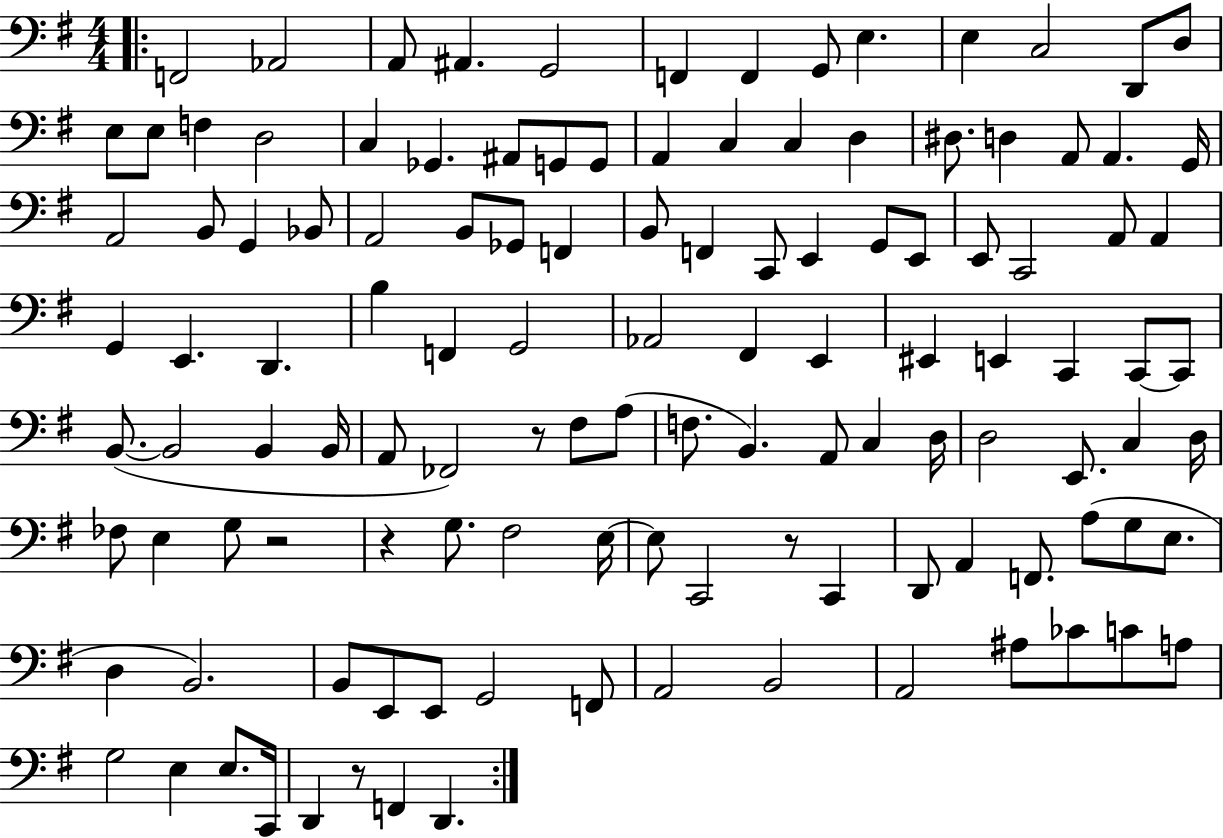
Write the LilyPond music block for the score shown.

{
  \clef bass
  \numericTimeSignature
  \time 4/4
  \key g \major
  \repeat volta 2 { \bar ".|:" f,2 aes,2 | a,8 ais,4. g,2 | f,4 f,4 g,8 e4. | e4 c2 d,8 d8 | \break e8 e8 f4 d2 | c4 ges,4. ais,8 g,8 g,8 | a,4 c4 c4 d4 | dis8. d4 a,8 a,4. g,16 | \break a,2 b,8 g,4 bes,8 | a,2 b,8 ges,8 f,4 | b,8 f,4 c,8 e,4 g,8 e,8 | e,8 c,2 a,8 a,4 | \break g,4 e,4. d,4. | b4 f,4 g,2 | aes,2 fis,4 e,4 | eis,4 e,4 c,4 c,8~ c,8 | \break b,8.~( b,2 b,4 b,16 | a,8 fes,2) r8 fis8 a8( | f8. b,4.) a,8 c4 d16 | d2 e,8. c4 d16 | \break fes8 e4 g8 r2 | r4 g8. fis2 e16~ | e8 c,2 r8 c,4 | d,8 a,4 f,8. a8( g8 e8. | \break d4 b,2.) | b,8 e,8 e,8 g,2 f,8 | a,2 b,2 | a,2 ais8 ces'8 c'8 a8 | \break g2 e4 e8. c,16 | d,4 r8 f,4 d,4. | }
}